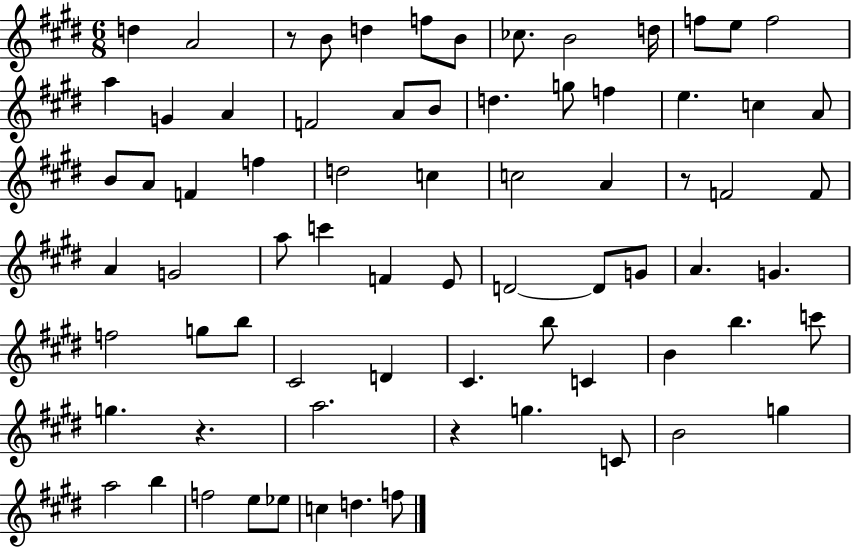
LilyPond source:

{
  \clef treble
  \numericTimeSignature
  \time 6/8
  \key e \major
  d''4 a'2 | r8 b'8 d''4 f''8 b'8 | ces''8. b'2 d''16 | f''8 e''8 f''2 | \break a''4 g'4 a'4 | f'2 a'8 b'8 | d''4. g''8 f''4 | e''4. c''4 a'8 | \break b'8 a'8 f'4 f''4 | d''2 c''4 | c''2 a'4 | r8 f'2 f'8 | \break a'4 g'2 | a''8 c'''4 f'4 e'8 | d'2~ d'8 g'8 | a'4. g'4. | \break f''2 g''8 b''8 | cis'2 d'4 | cis'4. b''8 c'4 | b'4 b''4. c'''8 | \break g''4. r4. | a''2. | r4 g''4. c'8 | b'2 g''4 | \break a''2 b''4 | f''2 e''8 ees''8 | c''4 d''4. f''8 | \bar "|."
}